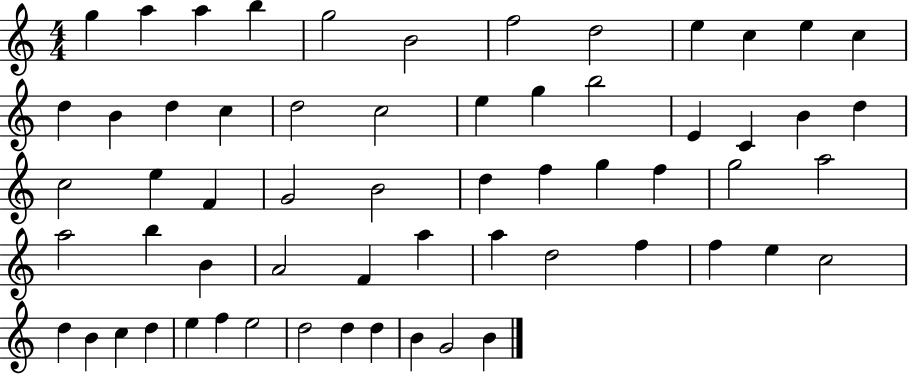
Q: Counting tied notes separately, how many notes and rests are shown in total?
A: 61